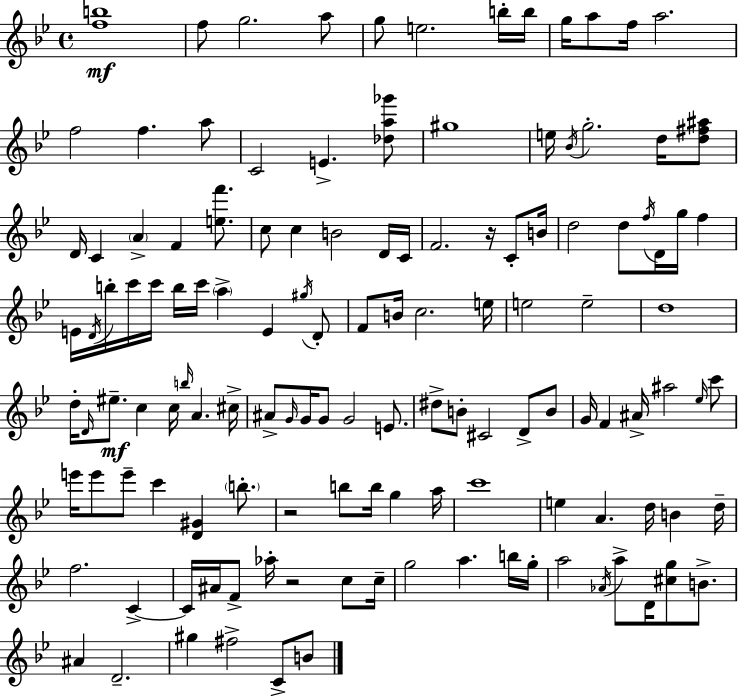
X:1
T:
M:C
L:1/8
K:Gm
!mf![f=b]8 | f g6 a | g =e6 .=b/2 =b/2 | g/2 a f/2 a6 |
f4 f3 a | C4 !accent!=E3 [_da_g'] | ^g8 | =e/2 {/B/2} .g6 d/2 [d^f^a] |
D/2 C2 !accent!A2 F2 [=ef']3/2 | c c2 =B4 D/2 C/2 | F6 z/2 .C =B/2 | d4 d {/f/2} D/2 g/2 f2 |
=E/2 {/D/2} .=b/2 c'/2 c'/2 =b/2 c'/2 !accent!a2 =E2 {/^g/2} .D | F =B/2 c6 =e/2 | =e4 !tenuto!=e4 | d8 |
.d/2 {D/2} !mf!!tenuto!^e3/2 c2 c/2 {=b/2} A3 !accent!^c/2 | !accent!^A {G/2} G/2 G G4 =E3/2 | !accent!^d .=B ^C4 !accent!=D =B | G/2 F2 !accent!^A/2 ^a4 {e/2} c' |
=e'/2 =e' !tenuto!=e' c'2 [D^G]2 .=b3/2 | z4 =b =b/2 g2 a/2 | c'8 | =e2 A3 d/2 =B2 !tenuto!d/2 |
f6 !accent!C2- | C/2 ^A/2 !accent!F ._a/2 z4 c !tenuto!c/2 | g4 a3 =b/2 .g/2 | a4 {/_A/2} !accent!=a D/2 [^cg] !accent!=B3/2 |
^A2 !tenuto!D6 | ^g2 !accent!^f4 !accent!C =B |]